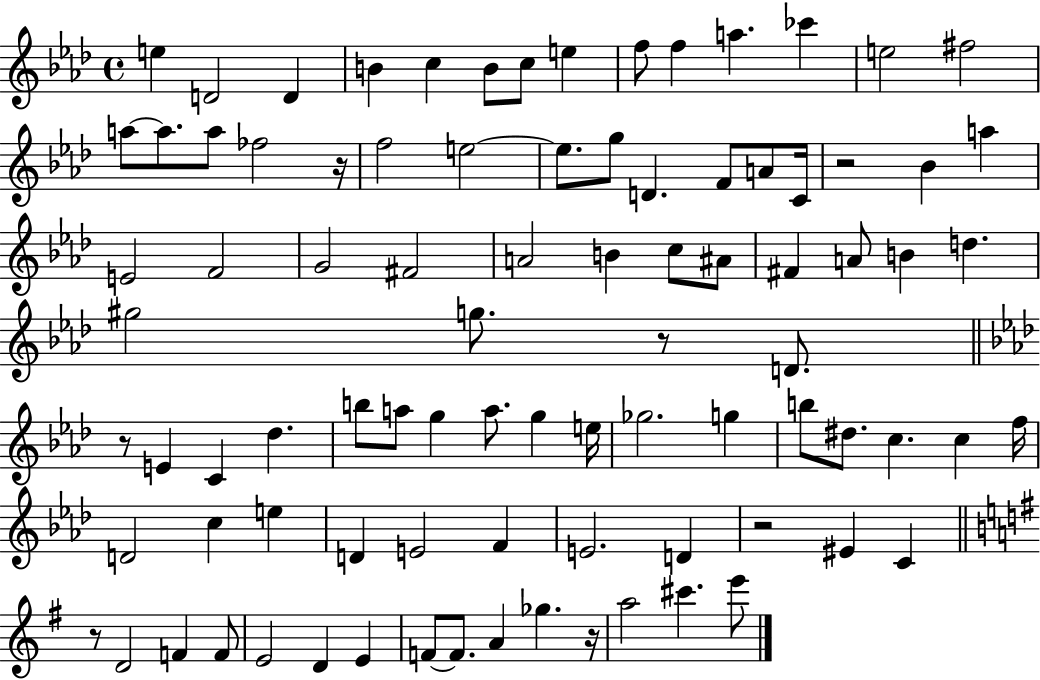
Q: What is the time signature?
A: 4/4